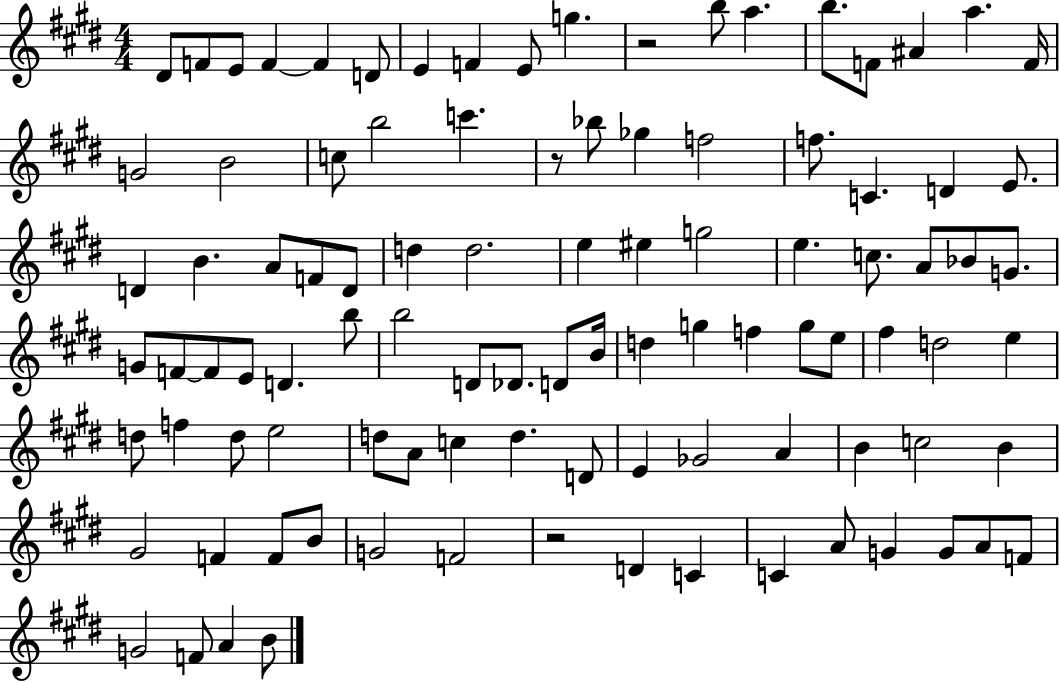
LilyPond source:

{
  \clef treble
  \numericTimeSignature
  \time 4/4
  \key e \major
  dis'8 f'8 e'8 f'4~ f'4 d'8 | e'4 f'4 e'8 g''4. | r2 b''8 a''4. | b''8. f'8 ais'4 a''4. f'16 | \break g'2 b'2 | c''8 b''2 c'''4. | r8 bes''8 ges''4 f''2 | f''8. c'4. d'4 e'8. | \break d'4 b'4. a'8 f'8 d'8 | d''4 d''2. | e''4 eis''4 g''2 | e''4. c''8. a'8 bes'8 g'8. | \break g'8 f'8~ f'8 e'8 d'4. b''8 | b''2 d'8 des'8. d'8 b'16 | d''4 g''4 f''4 g''8 e''8 | fis''4 d''2 e''4 | \break d''8 f''4 d''8 e''2 | d''8 a'8 c''4 d''4. d'8 | e'4 ges'2 a'4 | b'4 c''2 b'4 | \break gis'2 f'4 f'8 b'8 | g'2 f'2 | r2 d'4 c'4 | c'4 a'8 g'4 g'8 a'8 f'8 | \break g'2 f'8 a'4 b'8 | \bar "|."
}